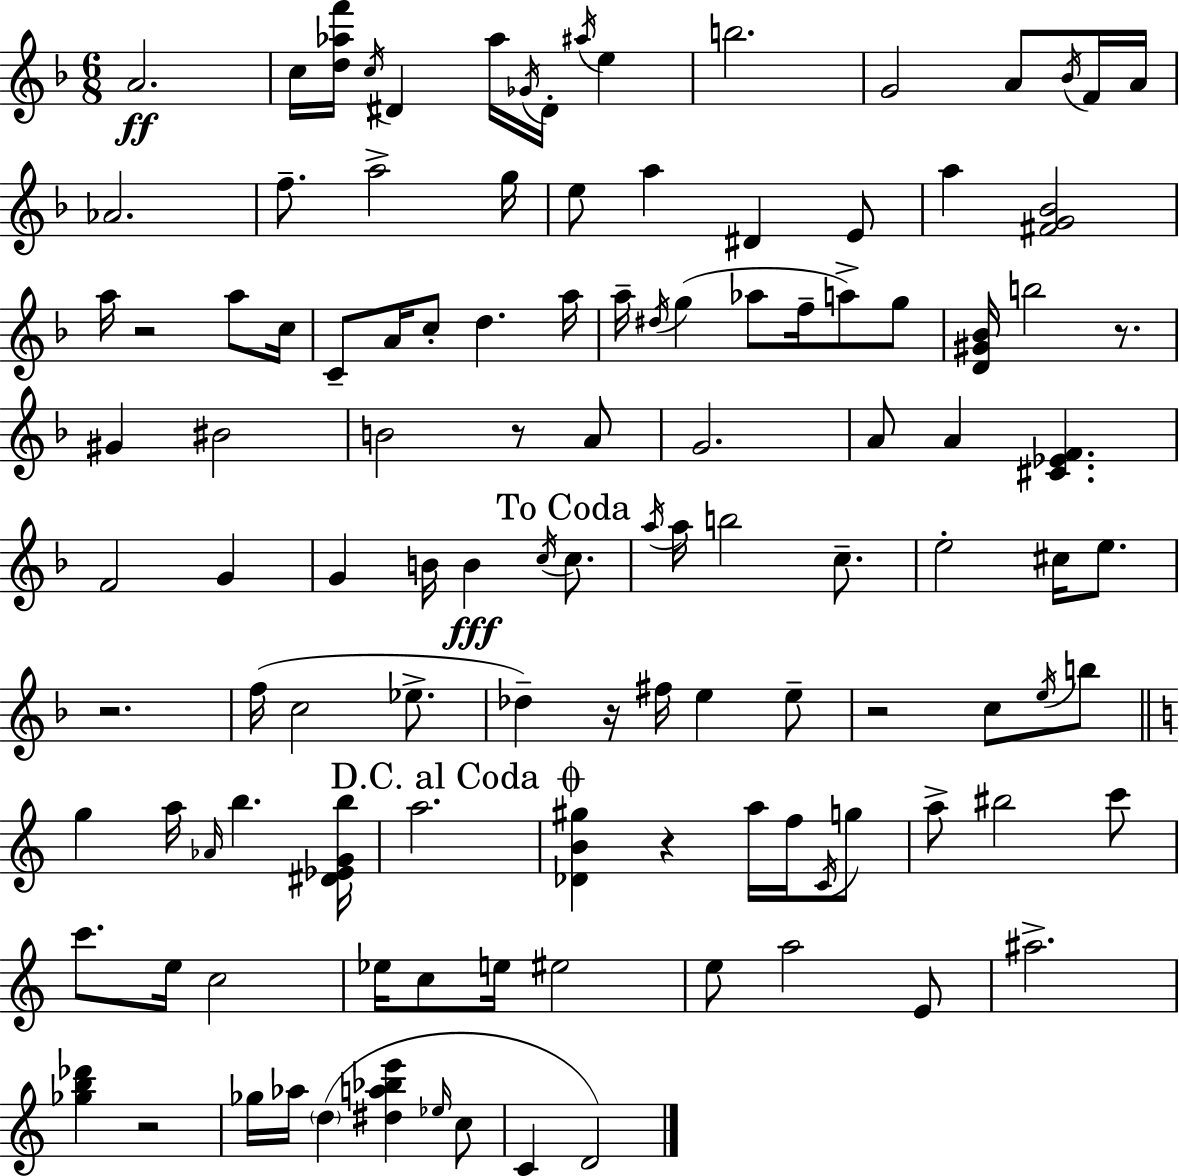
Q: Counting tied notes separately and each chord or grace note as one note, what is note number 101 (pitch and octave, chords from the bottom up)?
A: [Gb5,B5,Db6]